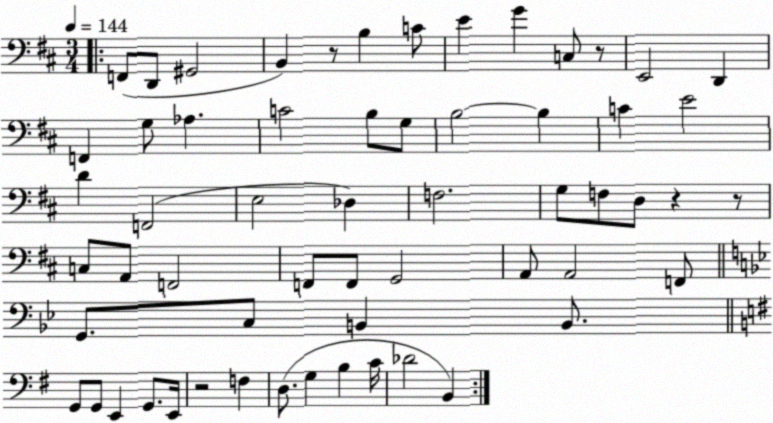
X:1
T:
M:3/4
L:1/8
Q:1/4=144
K:D clef=bass
|: (=F,, D,, ^G,,4 | B,,2) z B,2 =C | E2 G2 =C, z | E,,4 D,,2 |
=F,,2 G, _A,3 | =C4 B, G, | B,4- B,2 | =C2 E4 |
D2 (=F,,4 | E,4 _D,2) | =F,6 | G, =F, D, z2 z |
=C, A,, =F,,4 | =F,, =F,, G,,4 | A,, A,,4 =F,, ||
K:Gm clef=bass
G,,3/2 C, =B,,2 =B,,3/2 ||
K:G clef=bass
G,, G,, E,,2 G,,3/2 E,,/2 | z4 =F,2 | (D,3/2 G,2 B,2 C/2 | _D4 B,,2) :|